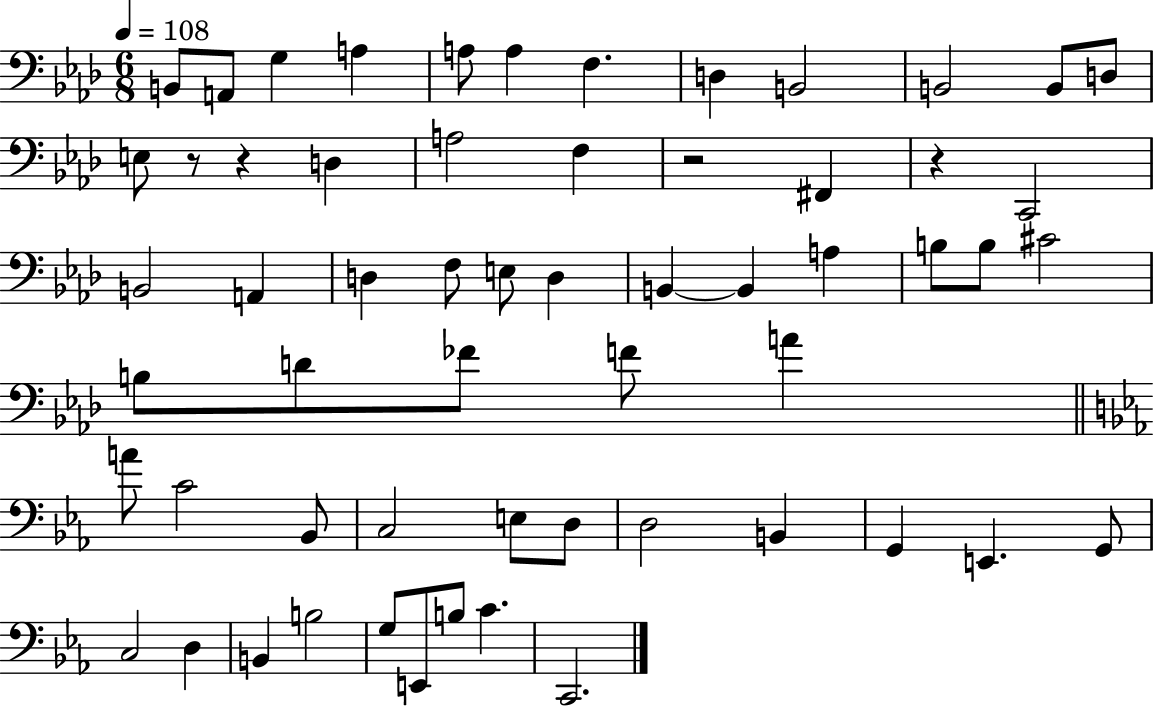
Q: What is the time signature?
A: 6/8